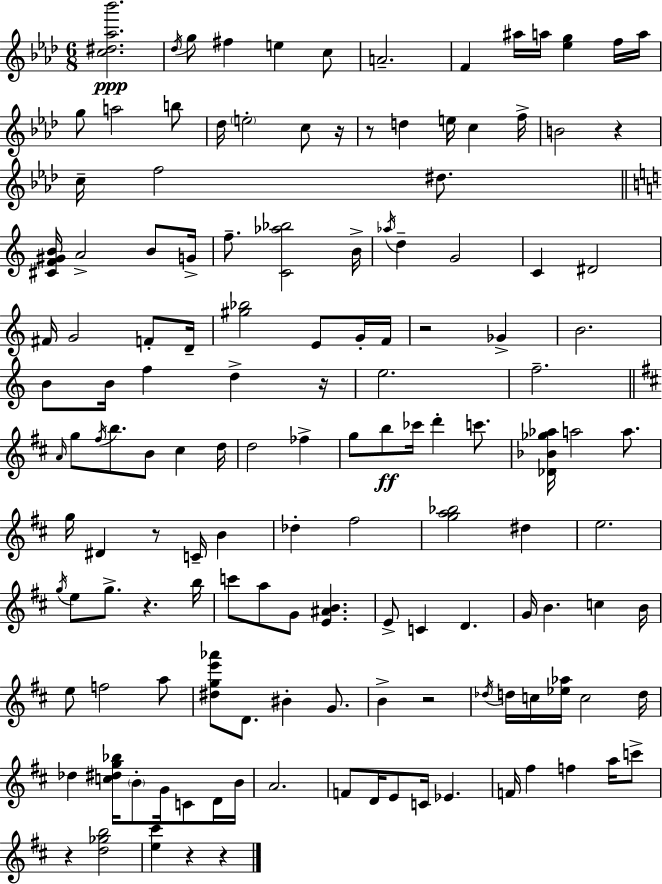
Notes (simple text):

[C5,D#5,Ab5,Bb6]/h. {Db5/s} G5/e F#5/q E5/q C5/e A4/h. F4/q A#5/s A5/s [Eb5,G5]/q F5/s A5/s G5/e A5/h B5/e Db5/s E5/h C5/e R/s R/e D5/q E5/s C5/q F5/s B4/h R/q C5/s F5/h D#5/e. [C#4,F4,G#4,B4]/s A4/h B4/e G4/s F5/e. [C4,Ab5,Bb5]/h B4/s {Ab5/s} D5/q G4/h C4/q D#4/h F#4/s G4/h F4/e D4/s [G#5,Bb5]/h E4/e G4/s F4/s R/h Gb4/q B4/h. B4/e B4/s F5/q D5/q R/s E5/h. F5/h. {A4/s} G5/e {F#5/s} B5/e. B4/e C#5/q D5/s D5/h Fb5/q G5/e B5/e Cb6/s D6/q C6/e. [Db4,Bb4,Gb5,Ab5]/s A5/h A5/e. G5/s D#4/q R/e C4/s B4/q Db5/q F#5/h [G5,A5,Bb5]/h D#5/q E5/h. {G5/s} E5/e G5/e. R/q. B5/s C6/e A5/e G4/e [E4,A#4,B4]/q. E4/e C4/q D4/q. G4/s B4/q. C5/q B4/s E5/e F5/h A5/e [D#5,G5,E6,Ab6]/e D4/e. B#4/q G4/e. B4/q R/h {Db5/s} D5/s C5/s [Eb5,Ab5]/s C5/h D5/s Db5/q [C5,D#5,G5,Bb5]/s B4/e G4/s C4/e D4/s B4/s A4/h. F4/e D4/s E4/e C4/s Eb4/q. F4/s F#5/q F5/q A5/s C6/e R/q [D5,Gb5,B5]/h [E5,C#6]/q R/q R/q